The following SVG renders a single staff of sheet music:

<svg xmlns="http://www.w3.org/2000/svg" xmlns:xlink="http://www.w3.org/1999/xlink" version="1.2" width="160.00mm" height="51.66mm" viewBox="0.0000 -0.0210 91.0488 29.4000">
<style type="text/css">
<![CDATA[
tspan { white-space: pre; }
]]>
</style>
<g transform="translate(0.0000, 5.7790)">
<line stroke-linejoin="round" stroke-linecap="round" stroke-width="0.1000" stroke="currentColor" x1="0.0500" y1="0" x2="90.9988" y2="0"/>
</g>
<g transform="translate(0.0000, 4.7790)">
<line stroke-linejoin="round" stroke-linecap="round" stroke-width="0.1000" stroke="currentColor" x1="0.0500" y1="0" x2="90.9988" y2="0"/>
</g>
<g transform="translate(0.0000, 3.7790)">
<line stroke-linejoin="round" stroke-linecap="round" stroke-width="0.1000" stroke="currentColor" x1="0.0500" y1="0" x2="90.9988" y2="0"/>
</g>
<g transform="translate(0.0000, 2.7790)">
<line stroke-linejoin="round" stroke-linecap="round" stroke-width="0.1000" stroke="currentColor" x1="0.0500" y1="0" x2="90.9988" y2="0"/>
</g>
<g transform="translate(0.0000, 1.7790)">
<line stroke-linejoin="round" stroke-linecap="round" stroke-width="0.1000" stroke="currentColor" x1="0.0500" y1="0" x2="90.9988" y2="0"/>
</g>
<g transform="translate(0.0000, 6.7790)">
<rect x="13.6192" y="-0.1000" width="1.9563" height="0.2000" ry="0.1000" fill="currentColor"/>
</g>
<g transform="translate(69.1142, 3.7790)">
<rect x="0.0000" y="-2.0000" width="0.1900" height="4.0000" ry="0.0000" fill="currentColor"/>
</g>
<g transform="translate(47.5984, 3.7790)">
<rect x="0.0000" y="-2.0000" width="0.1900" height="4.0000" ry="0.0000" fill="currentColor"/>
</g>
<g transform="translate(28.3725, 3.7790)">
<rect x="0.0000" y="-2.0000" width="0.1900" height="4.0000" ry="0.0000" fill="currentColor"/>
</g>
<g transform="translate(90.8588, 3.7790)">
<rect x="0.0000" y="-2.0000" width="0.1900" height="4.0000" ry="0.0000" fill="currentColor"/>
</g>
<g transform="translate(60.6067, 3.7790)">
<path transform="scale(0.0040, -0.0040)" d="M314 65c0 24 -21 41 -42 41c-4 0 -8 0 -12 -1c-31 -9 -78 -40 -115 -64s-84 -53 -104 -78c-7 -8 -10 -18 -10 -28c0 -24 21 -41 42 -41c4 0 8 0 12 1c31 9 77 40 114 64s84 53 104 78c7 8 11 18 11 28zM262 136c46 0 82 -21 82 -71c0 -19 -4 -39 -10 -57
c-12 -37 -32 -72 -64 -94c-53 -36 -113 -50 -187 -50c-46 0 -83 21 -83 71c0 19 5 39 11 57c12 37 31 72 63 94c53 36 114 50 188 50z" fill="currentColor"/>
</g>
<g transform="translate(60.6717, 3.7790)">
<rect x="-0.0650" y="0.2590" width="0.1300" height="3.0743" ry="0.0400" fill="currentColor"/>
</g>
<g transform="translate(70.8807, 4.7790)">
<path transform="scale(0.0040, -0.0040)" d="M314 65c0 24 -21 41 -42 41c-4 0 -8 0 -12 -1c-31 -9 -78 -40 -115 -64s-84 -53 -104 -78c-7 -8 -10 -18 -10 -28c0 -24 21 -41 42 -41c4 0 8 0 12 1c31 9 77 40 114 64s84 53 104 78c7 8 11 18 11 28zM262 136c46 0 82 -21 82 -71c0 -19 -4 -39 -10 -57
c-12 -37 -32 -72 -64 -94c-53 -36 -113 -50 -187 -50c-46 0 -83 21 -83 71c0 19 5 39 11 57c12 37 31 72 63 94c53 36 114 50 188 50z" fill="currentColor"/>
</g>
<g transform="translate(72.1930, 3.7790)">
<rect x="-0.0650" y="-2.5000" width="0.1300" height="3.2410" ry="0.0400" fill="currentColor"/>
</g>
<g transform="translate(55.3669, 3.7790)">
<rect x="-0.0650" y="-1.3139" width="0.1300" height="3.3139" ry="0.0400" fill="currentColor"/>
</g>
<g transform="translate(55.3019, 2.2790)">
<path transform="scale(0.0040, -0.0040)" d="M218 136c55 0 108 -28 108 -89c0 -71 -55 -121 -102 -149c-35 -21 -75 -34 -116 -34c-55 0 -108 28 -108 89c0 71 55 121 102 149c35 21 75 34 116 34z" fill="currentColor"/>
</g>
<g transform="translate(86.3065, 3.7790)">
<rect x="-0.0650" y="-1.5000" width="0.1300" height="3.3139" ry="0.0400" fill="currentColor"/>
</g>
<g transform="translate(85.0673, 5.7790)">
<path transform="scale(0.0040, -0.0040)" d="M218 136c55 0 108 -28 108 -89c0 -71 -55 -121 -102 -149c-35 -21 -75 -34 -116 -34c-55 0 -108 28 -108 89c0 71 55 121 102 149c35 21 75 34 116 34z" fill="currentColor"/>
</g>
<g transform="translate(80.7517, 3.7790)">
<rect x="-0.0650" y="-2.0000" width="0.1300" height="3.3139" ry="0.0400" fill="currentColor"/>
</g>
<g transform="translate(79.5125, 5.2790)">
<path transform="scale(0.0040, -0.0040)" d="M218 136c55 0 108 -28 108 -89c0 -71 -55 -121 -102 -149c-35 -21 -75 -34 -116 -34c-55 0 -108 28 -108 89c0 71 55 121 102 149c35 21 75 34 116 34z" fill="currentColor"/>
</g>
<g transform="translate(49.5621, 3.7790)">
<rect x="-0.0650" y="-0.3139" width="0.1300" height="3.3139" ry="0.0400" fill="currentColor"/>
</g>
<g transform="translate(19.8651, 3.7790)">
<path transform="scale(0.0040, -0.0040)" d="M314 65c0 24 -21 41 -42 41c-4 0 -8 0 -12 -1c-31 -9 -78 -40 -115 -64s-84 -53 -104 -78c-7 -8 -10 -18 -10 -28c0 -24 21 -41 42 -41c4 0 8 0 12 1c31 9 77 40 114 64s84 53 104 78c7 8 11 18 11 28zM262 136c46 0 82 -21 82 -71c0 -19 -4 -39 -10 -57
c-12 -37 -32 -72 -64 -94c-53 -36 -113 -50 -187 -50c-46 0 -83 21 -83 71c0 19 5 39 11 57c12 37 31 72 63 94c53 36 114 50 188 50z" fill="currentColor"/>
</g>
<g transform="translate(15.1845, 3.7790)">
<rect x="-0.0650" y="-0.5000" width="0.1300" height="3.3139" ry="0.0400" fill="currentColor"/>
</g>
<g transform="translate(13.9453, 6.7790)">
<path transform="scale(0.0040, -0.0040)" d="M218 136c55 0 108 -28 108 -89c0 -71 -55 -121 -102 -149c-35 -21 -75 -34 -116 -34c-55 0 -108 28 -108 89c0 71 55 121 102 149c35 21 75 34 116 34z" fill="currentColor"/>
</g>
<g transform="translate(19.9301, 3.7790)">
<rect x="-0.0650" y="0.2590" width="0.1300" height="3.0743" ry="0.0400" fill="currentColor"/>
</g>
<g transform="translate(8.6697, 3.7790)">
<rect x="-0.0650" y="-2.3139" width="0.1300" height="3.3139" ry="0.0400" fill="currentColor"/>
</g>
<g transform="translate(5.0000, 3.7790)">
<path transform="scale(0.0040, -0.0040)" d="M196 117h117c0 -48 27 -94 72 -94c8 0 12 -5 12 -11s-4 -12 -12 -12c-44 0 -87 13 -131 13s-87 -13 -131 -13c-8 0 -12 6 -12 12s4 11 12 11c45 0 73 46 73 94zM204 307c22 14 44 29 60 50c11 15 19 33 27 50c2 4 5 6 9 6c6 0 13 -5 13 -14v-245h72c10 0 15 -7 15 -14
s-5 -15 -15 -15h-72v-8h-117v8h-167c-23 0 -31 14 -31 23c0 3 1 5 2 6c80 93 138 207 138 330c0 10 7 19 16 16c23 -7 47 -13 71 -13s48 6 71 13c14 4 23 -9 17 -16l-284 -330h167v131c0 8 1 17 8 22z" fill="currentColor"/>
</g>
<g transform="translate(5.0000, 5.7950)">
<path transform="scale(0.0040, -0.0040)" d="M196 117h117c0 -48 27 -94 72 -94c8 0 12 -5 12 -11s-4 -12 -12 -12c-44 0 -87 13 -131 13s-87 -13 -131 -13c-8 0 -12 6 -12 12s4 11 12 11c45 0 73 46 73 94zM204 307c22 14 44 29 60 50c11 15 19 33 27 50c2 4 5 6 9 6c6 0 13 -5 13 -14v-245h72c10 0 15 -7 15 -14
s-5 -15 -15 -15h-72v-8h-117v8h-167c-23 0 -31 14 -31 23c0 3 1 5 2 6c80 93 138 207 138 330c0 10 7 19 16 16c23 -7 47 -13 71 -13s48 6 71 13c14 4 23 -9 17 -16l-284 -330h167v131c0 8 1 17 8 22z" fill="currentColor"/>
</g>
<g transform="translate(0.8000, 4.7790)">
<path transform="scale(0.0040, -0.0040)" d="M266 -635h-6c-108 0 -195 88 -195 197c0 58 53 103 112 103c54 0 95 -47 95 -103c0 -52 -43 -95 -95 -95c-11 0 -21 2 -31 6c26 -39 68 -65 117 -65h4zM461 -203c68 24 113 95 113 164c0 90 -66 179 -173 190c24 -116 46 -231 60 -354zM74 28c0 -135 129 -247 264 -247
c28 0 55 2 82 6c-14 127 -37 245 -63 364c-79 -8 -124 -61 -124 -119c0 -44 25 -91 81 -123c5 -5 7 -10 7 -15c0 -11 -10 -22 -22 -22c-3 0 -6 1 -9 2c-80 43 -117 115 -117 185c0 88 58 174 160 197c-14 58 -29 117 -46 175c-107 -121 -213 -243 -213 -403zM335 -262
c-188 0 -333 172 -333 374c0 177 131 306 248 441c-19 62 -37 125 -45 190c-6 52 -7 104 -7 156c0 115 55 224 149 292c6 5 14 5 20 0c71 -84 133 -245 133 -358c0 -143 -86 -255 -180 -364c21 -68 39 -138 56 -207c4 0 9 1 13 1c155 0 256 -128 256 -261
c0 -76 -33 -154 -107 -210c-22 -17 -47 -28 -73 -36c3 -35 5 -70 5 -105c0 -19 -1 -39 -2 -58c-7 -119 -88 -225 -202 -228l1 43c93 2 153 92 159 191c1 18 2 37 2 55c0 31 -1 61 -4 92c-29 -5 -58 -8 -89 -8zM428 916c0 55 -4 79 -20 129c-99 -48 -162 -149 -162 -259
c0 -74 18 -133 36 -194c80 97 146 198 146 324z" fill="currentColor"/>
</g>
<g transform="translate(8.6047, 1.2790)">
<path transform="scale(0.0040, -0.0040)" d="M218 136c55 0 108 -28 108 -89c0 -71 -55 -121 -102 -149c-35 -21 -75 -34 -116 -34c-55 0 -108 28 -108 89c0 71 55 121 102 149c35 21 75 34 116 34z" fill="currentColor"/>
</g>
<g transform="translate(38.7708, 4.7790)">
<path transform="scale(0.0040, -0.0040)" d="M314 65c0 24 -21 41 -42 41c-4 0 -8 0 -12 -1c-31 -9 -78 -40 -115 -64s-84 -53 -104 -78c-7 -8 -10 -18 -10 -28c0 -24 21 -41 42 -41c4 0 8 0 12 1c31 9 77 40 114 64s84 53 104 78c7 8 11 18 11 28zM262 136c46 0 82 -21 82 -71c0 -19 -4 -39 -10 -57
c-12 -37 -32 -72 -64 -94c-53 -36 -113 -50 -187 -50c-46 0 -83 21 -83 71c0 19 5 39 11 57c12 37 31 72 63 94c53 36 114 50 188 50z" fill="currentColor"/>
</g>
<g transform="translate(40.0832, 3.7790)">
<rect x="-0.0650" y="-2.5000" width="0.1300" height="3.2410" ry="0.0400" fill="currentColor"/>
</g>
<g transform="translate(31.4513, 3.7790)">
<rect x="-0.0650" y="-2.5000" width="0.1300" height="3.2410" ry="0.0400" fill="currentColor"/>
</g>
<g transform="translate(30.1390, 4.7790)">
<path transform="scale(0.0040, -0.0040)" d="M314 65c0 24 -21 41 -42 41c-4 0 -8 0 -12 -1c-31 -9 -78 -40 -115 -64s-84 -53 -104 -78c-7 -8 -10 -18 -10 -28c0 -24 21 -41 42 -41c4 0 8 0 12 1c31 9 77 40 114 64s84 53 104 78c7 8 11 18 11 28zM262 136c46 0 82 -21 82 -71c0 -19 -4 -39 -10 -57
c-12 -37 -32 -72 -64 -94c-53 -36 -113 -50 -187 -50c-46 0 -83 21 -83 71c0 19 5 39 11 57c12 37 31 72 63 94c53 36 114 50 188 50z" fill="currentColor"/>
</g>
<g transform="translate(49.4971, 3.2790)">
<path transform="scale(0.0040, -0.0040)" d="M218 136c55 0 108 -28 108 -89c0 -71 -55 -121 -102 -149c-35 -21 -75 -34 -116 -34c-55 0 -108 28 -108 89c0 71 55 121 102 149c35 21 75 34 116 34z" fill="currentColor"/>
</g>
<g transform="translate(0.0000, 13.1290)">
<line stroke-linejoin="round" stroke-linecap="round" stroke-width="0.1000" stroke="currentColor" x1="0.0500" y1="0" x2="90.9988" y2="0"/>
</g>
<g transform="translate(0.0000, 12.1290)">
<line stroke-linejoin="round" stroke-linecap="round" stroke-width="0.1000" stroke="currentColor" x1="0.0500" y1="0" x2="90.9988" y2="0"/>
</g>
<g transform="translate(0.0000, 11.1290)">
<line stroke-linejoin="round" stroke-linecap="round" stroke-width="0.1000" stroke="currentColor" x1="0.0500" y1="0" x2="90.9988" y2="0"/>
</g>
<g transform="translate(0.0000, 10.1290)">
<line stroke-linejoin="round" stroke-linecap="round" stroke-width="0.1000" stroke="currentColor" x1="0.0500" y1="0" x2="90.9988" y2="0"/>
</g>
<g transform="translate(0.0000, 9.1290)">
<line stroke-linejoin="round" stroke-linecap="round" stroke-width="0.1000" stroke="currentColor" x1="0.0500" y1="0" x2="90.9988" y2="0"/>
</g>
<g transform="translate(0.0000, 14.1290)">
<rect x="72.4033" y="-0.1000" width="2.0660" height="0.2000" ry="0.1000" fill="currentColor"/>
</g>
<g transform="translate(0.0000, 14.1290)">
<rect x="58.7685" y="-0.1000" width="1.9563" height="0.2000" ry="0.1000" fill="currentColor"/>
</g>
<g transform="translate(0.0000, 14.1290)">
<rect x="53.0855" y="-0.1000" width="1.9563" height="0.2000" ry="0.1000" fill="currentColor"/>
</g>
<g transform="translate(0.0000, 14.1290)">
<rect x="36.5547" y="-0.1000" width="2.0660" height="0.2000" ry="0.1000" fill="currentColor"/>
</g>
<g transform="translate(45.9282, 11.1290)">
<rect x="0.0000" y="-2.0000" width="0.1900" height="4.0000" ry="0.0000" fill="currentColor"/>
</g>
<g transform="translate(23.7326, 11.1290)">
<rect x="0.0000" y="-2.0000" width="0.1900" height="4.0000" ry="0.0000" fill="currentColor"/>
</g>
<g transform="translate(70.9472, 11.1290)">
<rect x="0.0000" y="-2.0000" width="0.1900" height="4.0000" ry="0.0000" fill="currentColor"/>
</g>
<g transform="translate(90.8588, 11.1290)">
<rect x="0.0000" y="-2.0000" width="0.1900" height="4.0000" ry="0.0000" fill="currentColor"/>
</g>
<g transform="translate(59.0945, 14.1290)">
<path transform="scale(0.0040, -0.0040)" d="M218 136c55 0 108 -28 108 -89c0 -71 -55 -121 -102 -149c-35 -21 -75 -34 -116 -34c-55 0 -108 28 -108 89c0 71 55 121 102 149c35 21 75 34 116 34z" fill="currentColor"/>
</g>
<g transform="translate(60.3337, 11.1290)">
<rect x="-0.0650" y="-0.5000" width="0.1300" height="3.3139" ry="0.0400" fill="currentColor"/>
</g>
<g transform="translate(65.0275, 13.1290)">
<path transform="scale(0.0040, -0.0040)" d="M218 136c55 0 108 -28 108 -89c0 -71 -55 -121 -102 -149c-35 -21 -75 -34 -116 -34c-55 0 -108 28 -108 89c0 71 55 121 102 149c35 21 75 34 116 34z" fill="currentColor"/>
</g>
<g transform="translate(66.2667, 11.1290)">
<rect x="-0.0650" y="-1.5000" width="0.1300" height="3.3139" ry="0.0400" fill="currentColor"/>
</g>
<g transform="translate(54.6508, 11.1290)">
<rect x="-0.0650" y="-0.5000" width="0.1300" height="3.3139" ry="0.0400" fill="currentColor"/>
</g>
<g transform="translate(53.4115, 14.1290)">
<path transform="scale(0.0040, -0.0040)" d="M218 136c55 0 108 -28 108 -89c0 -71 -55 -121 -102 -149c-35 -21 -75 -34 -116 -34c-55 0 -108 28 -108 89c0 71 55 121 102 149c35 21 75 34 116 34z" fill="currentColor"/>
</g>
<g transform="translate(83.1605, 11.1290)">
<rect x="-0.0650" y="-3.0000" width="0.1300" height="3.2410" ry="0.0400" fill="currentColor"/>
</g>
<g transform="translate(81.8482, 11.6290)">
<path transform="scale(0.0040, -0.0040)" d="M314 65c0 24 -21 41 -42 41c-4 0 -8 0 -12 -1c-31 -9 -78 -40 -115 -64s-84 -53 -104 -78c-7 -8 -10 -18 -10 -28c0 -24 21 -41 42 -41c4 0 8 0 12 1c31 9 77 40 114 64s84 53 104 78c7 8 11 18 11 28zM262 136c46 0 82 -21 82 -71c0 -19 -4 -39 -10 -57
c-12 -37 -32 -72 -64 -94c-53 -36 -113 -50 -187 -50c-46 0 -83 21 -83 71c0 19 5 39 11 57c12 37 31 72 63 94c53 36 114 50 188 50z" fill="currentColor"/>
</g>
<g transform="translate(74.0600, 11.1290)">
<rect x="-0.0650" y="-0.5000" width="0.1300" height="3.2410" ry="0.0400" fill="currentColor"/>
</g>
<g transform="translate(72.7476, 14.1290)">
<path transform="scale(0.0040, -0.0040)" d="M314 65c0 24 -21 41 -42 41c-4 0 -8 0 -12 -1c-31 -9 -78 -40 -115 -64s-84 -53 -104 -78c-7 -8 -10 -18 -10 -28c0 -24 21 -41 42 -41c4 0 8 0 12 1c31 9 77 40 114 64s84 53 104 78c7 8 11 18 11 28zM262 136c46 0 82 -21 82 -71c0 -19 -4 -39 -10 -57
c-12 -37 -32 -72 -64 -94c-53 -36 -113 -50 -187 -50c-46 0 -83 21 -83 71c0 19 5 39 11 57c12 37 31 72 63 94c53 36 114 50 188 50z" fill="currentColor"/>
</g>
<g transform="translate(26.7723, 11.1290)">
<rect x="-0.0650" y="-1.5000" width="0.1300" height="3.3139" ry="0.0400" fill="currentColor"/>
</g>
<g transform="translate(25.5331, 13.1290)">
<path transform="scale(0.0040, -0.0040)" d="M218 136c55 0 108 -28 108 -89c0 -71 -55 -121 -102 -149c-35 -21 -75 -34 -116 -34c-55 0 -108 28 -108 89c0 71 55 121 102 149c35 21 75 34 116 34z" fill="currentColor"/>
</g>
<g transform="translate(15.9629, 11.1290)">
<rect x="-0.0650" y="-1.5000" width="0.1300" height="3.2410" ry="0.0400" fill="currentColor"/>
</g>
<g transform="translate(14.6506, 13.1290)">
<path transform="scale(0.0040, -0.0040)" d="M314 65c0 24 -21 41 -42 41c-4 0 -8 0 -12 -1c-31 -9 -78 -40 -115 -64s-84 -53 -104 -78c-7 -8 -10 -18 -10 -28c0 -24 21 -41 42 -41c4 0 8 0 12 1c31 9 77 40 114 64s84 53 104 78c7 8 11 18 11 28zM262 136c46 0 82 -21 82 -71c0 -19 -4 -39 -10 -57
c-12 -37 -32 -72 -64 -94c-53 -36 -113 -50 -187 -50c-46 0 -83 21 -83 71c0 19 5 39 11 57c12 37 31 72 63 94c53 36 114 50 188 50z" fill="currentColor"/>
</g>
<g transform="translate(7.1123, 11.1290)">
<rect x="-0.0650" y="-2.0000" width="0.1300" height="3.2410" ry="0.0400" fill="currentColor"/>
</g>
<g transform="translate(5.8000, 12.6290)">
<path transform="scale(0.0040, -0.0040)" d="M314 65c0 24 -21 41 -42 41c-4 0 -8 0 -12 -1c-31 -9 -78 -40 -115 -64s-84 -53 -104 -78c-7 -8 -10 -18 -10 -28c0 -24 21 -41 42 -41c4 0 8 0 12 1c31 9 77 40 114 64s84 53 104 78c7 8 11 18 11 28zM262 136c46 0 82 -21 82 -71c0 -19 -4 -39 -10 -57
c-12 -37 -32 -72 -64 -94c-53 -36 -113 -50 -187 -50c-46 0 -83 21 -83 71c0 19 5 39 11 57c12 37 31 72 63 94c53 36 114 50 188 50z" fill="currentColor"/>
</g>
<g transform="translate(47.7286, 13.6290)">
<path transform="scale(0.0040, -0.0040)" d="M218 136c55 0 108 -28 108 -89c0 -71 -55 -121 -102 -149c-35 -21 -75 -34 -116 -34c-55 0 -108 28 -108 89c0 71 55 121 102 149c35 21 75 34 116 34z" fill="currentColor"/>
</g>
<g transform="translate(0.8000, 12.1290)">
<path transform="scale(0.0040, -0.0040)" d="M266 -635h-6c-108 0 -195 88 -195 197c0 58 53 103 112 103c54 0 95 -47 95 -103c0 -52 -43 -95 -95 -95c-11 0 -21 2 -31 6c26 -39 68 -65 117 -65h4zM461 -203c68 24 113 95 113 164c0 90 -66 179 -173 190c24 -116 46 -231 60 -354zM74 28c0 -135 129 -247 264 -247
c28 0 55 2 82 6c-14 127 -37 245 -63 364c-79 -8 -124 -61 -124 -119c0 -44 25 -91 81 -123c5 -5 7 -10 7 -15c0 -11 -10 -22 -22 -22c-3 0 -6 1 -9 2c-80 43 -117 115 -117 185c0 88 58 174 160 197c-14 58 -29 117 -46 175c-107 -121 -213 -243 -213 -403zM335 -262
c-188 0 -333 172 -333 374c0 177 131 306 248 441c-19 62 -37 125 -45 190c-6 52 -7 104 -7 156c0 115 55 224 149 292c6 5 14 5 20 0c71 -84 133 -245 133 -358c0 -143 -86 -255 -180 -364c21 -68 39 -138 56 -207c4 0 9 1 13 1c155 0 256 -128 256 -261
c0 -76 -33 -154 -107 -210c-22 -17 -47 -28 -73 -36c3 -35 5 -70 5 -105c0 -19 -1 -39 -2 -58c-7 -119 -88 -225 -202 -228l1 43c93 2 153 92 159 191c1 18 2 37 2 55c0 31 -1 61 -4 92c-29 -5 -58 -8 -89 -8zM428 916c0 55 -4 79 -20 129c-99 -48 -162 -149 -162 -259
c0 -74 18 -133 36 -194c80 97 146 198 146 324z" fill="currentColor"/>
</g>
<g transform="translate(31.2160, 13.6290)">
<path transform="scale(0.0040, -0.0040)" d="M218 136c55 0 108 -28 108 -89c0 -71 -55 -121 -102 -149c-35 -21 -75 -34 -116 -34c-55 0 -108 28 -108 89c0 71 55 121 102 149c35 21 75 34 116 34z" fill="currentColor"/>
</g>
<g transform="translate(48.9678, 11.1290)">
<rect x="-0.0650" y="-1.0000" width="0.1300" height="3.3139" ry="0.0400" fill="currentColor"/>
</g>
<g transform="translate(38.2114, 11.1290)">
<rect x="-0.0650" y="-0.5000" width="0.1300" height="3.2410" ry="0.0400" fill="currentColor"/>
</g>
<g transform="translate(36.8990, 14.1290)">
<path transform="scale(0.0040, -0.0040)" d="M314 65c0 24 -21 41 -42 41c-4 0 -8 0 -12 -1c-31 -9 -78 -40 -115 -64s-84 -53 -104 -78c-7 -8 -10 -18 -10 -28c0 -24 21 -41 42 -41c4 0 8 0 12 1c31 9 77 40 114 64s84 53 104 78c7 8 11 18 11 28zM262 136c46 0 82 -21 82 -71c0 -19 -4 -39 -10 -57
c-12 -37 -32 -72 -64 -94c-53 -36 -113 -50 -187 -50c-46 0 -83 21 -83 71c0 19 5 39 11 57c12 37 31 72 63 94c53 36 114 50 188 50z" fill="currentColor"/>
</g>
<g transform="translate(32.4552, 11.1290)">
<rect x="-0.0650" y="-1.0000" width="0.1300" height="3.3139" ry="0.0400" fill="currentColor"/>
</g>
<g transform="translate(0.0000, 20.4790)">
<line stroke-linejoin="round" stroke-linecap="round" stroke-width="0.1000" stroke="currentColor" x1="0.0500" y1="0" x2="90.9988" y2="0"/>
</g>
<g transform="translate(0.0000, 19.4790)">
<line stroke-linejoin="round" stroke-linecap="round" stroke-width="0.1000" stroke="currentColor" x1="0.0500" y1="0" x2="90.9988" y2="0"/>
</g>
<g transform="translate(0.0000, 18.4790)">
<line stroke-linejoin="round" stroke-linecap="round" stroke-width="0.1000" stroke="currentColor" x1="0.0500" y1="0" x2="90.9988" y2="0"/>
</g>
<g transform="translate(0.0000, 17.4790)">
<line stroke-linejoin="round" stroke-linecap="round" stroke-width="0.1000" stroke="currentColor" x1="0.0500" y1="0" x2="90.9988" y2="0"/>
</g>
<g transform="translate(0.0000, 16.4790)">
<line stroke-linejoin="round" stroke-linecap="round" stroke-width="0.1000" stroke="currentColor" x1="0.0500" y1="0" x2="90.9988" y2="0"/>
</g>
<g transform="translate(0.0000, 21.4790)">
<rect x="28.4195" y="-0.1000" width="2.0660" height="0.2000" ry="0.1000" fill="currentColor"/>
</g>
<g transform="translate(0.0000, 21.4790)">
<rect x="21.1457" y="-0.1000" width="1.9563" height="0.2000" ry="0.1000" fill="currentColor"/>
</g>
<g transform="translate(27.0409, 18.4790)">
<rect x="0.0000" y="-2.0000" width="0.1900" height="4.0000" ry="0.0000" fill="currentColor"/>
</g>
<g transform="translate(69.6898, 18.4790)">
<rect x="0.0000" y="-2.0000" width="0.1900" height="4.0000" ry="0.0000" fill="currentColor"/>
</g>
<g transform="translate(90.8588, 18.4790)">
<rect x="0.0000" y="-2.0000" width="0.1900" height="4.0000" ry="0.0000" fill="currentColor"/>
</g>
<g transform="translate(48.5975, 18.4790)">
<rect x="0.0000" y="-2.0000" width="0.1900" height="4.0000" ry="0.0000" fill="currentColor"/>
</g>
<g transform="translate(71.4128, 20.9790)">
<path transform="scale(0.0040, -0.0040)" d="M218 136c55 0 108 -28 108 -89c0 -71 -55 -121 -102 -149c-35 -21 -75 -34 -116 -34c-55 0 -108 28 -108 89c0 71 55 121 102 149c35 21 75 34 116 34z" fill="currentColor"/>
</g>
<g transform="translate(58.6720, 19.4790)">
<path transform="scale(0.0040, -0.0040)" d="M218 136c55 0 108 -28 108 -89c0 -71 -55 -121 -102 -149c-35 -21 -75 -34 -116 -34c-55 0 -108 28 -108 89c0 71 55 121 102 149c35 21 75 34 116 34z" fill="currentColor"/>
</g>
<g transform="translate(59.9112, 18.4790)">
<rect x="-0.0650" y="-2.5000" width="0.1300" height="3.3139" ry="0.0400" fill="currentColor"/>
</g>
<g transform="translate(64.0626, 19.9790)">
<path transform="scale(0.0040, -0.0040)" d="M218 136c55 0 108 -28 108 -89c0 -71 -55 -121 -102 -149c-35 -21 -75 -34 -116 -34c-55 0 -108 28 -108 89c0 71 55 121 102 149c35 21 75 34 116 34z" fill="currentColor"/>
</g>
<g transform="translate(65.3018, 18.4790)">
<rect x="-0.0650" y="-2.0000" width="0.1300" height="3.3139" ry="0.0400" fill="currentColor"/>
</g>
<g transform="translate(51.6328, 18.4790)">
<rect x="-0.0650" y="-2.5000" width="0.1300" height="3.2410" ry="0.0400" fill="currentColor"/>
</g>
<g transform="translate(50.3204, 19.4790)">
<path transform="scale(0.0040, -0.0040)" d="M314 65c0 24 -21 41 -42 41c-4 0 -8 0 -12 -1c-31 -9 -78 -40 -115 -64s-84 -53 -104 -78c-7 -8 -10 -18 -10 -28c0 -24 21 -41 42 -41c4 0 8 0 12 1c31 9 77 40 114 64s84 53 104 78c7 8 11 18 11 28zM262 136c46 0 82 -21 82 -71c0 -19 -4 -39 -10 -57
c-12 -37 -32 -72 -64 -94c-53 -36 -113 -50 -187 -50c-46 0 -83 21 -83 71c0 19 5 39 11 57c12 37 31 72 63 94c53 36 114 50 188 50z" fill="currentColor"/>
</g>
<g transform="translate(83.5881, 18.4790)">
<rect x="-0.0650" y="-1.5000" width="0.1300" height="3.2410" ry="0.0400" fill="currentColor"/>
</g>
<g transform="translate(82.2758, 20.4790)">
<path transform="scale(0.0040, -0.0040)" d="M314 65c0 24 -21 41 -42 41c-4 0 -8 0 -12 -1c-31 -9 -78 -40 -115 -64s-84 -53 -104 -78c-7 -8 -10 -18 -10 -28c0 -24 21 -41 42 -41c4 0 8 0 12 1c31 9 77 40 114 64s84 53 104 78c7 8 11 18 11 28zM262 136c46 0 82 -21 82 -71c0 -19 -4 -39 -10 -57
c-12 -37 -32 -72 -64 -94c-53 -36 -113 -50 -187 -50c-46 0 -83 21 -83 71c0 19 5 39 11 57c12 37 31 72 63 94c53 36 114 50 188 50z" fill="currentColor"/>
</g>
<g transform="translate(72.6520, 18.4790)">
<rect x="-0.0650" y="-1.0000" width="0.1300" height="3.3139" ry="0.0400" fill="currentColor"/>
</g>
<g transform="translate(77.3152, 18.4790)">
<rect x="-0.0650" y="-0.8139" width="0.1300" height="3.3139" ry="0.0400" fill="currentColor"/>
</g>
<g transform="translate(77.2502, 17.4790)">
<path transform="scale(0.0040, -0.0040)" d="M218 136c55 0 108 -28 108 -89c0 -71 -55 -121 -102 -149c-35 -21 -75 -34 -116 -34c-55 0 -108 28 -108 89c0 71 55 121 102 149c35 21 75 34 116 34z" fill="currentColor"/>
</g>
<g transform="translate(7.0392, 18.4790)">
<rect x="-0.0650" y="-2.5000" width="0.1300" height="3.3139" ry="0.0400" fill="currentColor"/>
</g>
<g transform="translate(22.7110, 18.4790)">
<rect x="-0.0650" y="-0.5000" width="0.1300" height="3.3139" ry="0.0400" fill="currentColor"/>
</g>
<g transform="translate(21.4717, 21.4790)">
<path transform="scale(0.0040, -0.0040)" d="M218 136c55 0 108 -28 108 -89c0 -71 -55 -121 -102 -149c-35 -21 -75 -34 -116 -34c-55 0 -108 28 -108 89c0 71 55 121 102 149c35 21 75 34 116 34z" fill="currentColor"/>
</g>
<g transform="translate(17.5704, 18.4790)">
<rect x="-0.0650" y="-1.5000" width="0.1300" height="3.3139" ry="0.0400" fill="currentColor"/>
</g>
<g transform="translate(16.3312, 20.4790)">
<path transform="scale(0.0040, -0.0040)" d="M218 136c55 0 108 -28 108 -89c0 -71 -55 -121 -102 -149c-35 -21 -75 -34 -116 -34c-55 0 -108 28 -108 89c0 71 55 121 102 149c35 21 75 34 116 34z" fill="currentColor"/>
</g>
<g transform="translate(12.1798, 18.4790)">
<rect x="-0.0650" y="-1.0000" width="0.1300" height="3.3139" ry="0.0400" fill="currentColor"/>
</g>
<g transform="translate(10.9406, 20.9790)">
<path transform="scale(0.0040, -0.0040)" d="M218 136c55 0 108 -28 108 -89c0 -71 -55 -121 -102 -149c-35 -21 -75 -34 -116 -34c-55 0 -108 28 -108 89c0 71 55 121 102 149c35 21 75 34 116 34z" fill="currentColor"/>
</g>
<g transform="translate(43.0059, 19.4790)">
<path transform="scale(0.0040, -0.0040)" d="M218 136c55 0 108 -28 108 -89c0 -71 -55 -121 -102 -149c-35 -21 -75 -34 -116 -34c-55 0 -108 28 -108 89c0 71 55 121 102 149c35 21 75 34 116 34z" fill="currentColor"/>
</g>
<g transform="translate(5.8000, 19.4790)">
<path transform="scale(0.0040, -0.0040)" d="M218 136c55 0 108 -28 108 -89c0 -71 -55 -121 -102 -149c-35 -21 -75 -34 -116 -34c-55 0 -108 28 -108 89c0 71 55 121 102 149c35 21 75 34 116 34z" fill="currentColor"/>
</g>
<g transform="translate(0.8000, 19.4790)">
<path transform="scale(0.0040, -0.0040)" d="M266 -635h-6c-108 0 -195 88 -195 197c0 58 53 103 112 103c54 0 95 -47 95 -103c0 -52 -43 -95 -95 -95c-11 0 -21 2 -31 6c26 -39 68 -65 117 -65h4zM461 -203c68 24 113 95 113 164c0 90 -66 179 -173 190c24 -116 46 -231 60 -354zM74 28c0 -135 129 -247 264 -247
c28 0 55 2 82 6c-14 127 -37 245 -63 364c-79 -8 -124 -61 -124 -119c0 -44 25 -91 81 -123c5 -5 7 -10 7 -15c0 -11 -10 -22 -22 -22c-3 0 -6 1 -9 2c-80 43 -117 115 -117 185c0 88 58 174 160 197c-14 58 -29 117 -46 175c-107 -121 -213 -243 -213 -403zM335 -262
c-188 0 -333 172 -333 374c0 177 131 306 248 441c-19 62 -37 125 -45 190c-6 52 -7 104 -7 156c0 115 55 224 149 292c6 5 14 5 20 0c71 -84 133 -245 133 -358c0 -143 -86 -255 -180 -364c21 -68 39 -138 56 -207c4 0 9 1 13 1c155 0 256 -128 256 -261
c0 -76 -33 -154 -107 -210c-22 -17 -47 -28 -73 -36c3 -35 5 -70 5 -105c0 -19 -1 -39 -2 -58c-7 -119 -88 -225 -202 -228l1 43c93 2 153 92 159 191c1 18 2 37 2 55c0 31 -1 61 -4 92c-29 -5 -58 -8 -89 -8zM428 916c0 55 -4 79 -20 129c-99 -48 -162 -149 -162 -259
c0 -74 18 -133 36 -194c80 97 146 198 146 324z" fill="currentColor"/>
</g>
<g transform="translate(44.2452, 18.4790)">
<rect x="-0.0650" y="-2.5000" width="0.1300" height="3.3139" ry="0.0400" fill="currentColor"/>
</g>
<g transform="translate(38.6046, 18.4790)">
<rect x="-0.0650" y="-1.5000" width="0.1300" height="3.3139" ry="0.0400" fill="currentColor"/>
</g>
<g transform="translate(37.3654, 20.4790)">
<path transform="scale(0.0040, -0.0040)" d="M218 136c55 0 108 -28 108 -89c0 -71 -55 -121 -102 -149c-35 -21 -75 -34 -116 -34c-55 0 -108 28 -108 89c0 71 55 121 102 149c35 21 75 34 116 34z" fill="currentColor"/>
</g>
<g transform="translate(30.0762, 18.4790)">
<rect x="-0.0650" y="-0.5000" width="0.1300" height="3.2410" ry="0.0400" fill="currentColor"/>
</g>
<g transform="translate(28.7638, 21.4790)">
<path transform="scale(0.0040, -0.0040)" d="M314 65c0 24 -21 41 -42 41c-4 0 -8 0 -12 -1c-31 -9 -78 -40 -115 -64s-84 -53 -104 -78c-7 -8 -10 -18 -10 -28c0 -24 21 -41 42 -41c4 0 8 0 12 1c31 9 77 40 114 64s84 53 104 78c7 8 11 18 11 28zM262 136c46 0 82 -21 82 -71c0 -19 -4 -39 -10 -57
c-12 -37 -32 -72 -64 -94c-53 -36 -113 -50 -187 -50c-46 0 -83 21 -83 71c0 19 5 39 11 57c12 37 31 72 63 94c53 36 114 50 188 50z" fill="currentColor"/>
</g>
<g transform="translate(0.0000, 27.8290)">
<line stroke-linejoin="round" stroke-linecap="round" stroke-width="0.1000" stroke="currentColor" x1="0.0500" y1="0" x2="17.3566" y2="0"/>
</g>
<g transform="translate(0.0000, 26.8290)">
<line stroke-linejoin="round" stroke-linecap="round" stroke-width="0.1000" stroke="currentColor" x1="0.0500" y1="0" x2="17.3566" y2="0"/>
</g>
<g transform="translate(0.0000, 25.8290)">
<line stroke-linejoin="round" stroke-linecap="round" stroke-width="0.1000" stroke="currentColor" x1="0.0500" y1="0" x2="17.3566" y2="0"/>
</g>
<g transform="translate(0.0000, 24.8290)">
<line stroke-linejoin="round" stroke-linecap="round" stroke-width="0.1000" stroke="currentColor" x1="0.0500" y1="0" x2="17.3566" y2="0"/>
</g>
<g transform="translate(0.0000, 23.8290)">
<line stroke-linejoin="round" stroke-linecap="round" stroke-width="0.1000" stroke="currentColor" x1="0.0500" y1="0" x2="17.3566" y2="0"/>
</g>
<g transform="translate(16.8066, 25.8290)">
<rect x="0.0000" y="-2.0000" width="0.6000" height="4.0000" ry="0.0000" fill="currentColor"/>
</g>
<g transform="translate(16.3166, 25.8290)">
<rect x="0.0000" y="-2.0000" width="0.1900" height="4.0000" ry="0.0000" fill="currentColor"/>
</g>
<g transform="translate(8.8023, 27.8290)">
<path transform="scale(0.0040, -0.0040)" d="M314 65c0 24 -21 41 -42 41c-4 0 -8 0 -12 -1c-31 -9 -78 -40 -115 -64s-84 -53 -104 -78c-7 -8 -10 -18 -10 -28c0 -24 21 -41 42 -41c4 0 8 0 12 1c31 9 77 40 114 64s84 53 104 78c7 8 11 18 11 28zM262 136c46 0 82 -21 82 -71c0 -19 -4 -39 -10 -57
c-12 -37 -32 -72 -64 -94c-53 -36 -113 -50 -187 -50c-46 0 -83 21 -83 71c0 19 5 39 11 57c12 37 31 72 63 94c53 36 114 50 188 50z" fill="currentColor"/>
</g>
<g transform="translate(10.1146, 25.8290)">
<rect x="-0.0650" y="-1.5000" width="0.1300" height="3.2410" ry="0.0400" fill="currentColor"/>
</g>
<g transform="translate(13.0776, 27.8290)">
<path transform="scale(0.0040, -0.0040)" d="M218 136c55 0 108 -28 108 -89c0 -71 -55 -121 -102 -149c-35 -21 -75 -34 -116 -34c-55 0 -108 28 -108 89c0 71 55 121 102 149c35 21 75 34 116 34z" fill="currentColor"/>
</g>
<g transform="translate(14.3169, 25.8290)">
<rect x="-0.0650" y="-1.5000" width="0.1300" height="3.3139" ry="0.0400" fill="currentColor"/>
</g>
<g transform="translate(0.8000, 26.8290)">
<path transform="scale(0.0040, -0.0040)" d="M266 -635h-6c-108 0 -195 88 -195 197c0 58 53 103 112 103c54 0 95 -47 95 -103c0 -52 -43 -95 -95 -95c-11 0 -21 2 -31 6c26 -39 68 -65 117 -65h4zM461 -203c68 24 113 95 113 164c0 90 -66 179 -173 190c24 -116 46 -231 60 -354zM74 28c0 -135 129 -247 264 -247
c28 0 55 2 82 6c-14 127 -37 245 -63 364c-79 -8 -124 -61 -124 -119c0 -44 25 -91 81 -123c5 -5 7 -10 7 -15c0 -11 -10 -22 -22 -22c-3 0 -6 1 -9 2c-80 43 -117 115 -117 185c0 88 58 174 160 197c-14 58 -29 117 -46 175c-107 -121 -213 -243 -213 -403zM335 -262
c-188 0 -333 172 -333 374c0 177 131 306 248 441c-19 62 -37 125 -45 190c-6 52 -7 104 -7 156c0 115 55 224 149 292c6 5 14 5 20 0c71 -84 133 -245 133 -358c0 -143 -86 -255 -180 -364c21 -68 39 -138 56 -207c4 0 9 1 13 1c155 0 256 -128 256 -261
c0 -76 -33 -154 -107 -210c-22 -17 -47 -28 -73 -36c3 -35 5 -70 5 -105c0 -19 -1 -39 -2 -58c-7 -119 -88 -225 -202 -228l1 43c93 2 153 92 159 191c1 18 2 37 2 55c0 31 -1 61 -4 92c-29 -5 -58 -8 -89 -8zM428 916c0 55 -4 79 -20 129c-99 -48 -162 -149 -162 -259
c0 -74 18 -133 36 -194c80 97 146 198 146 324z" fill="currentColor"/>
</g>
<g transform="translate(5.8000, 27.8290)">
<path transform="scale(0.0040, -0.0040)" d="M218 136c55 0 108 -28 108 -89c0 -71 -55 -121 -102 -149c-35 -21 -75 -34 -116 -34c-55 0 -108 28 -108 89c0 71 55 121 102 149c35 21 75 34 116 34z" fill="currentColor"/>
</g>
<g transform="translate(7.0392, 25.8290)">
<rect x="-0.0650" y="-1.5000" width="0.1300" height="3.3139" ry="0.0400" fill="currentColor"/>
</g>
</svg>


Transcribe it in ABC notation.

X:1
T:
M:4/4
L:1/8
K:C
g2 C2 B4 | G4 G4 | c2 e2 B4 | G4 F2 E2 |
F4 E4 | E2 D2 C4 | D2 C2 C2 E2 | C4 A4 |
G2 D2 E2 C2 | C4 E2 G2 | G4 G2 F2 | D2 d2 E4 |
E2 E4 E2 |]